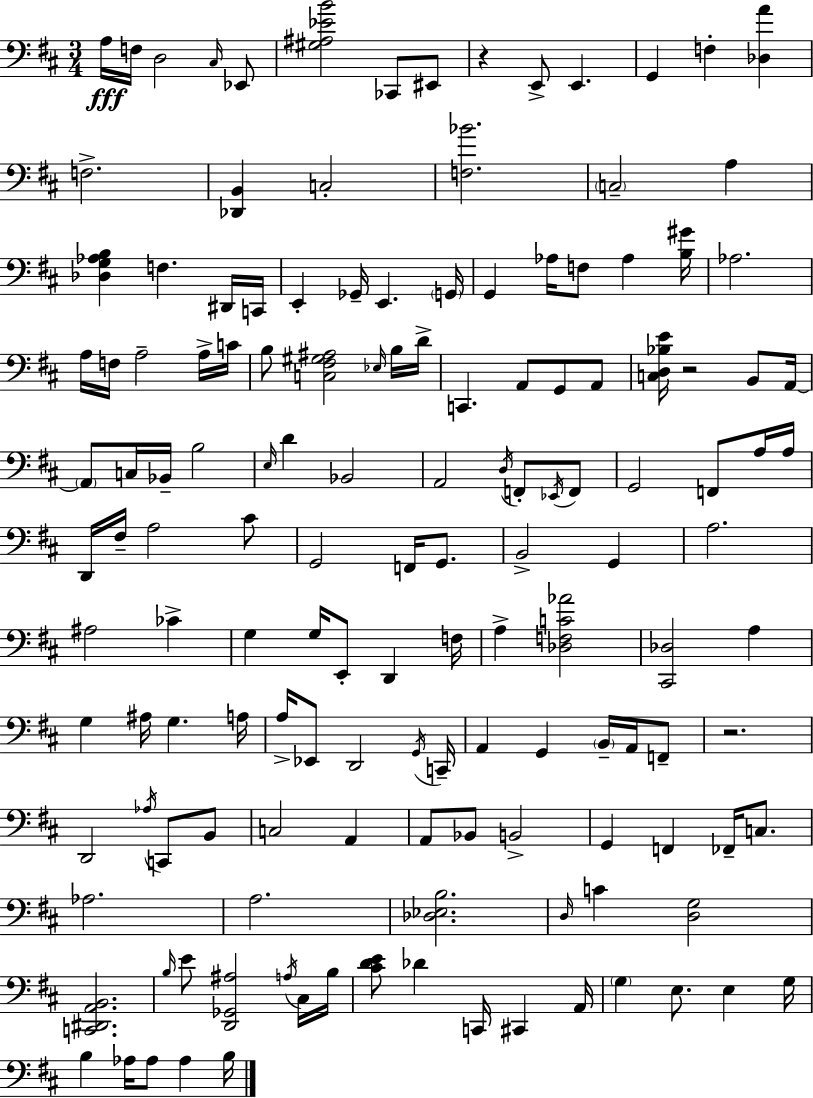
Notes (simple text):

A3/s F3/s D3/h {C#3/s} Eb2/e [G#3,A#3,Eb4,B4]/h Cb2/e E#2/e R/q E2/e E2/q. G2/q F3/q [Db3,A4]/q F3/h. [Db2,B2]/q C3/h [F3,Bb4]/h. C3/h A3/q [Db3,G3,Ab3,B3]/q F3/q. D#2/s C2/s E2/q Gb2/s E2/q. G2/s G2/q Ab3/s F3/e Ab3/q [B3,G#4]/s Ab3/h. A3/s F3/s A3/h A3/s C4/s B3/e [C3,F#3,G#3,A#3]/h {Eb3/s} B3/s D4/s C2/q. A2/e G2/e A2/e [C3,D3,Bb3,E4]/s R/h B2/e A2/s A2/e C3/s Bb2/s B3/h {E3/s} D4/q Bb2/h A2/h {D3/s} F2/e {Eb2/s} F2/e G2/h F2/e A3/s A3/s D2/s F#3/s A3/h C#4/e G2/h F2/s G2/e. B2/h G2/q A3/h. A#3/h Cb4/q G3/q G3/s E2/e D2/q F3/s A3/q [Db3,F3,C4,Ab4]/h [C#2,Db3]/h A3/q G3/q A#3/s G3/q. A3/s A3/s Eb2/e D2/h {G2/s} C2/s A2/q G2/q B2/s A2/s F2/e R/h. D2/h {Ab3/s} C2/e B2/e C3/h A2/q A2/e Bb2/e B2/h G2/q F2/q Fb2/s C3/e. Ab3/h. A3/h. [Db3,Eb3,B3]/h. {D3/s} C4/q [D3,G3]/h [C2,D#2,A2,B2]/h. {B3/s} E4/e [D2,Gb2,A#3]/h {A3/s} C#3/s B3/s [C#4,D4,E4]/e Db4/q C2/s C#2/q A2/s G3/q E3/e. E3/q G3/s B3/q Ab3/s Ab3/e Ab3/q B3/s